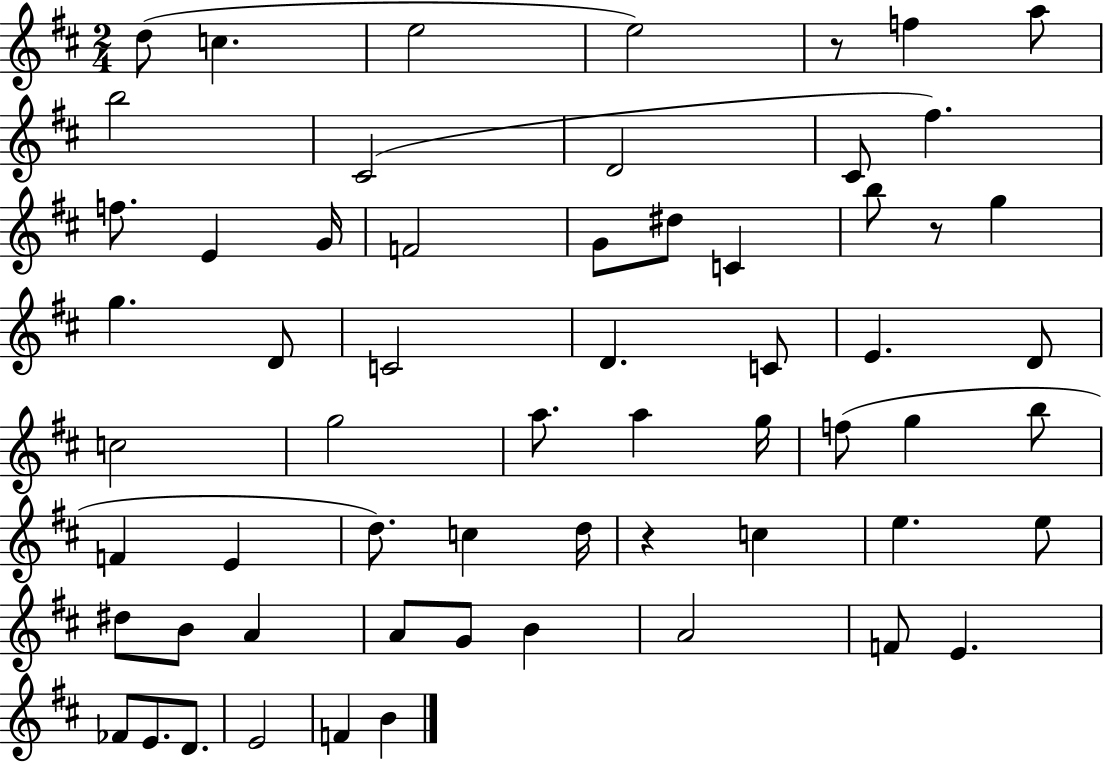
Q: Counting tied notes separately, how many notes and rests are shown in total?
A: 61